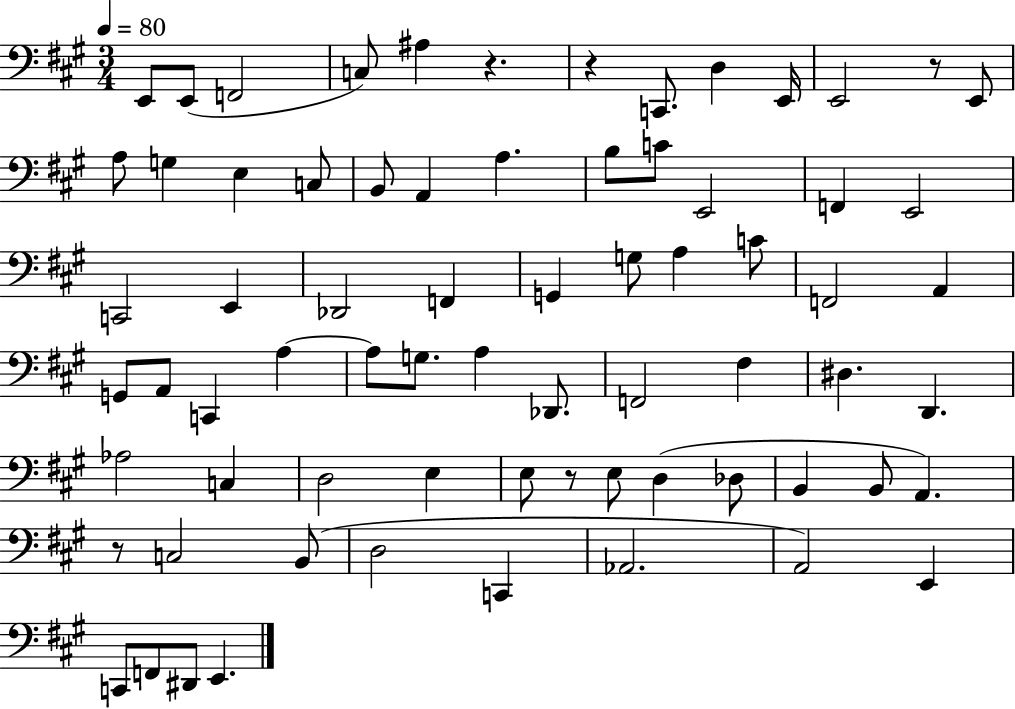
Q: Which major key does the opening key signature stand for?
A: A major